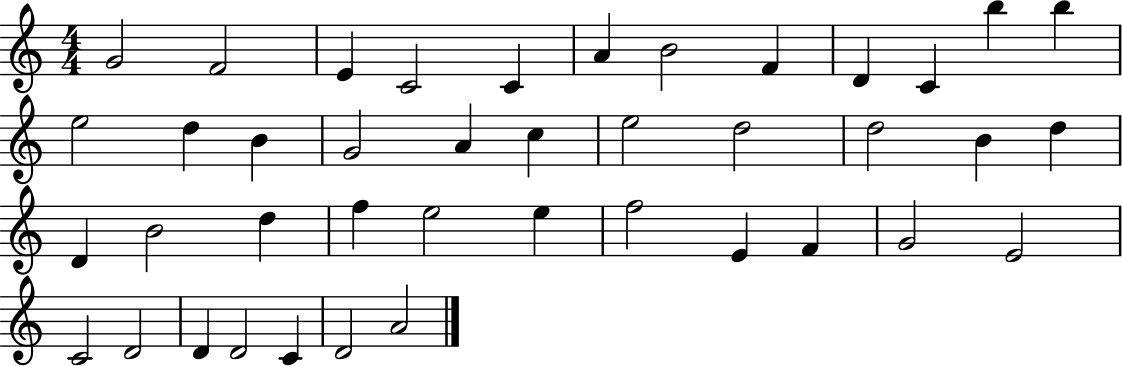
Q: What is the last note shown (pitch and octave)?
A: A4